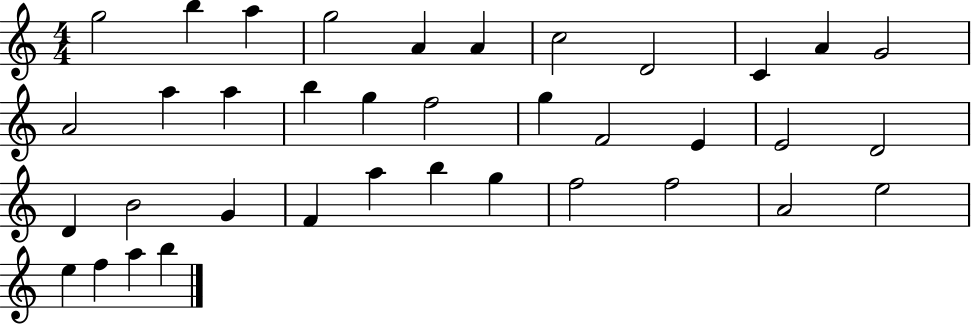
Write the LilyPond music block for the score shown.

{
  \clef treble
  \numericTimeSignature
  \time 4/4
  \key c \major
  g''2 b''4 a''4 | g''2 a'4 a'4 | c''2 d'2 | c'4 a'4 g'2 | \break a'2 a''4 a''4 | b''4 g''4 f''2 | g''4 f'2 e'4 | e'2 d'2 | \break d'4 b'2 g'4 | f'4 a''4 b''4 g''4 | f''2 f''2 | a'2 e''2 | \break e''4 f''4 a''4 b''4 | \bar "|."
}